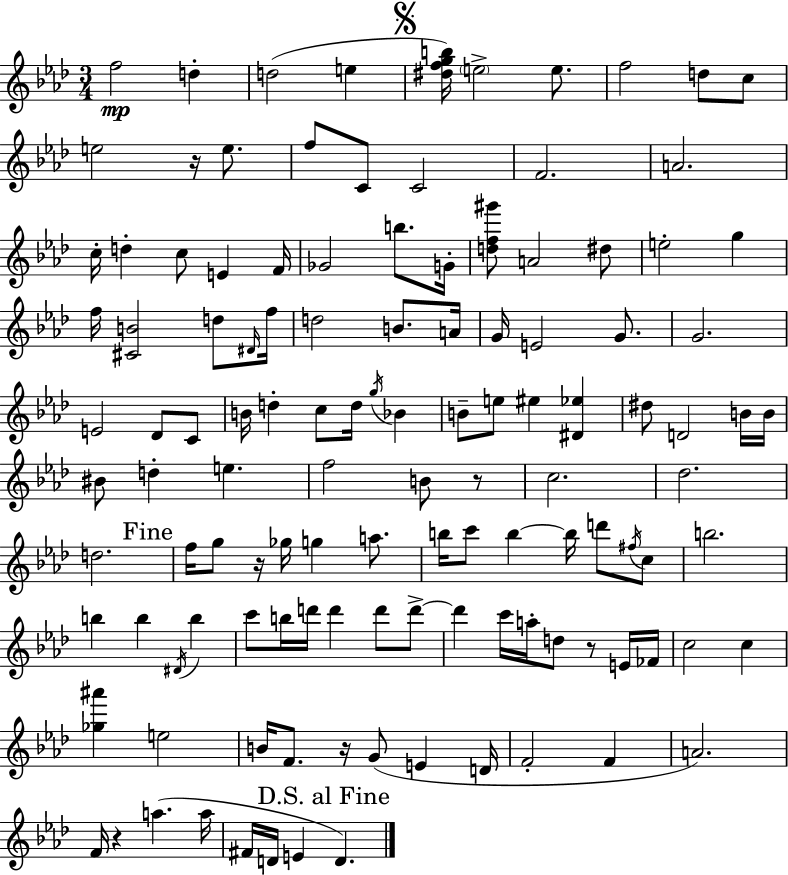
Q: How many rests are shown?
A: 6